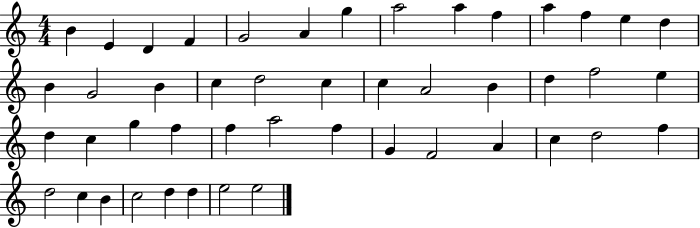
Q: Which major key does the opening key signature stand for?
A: C major